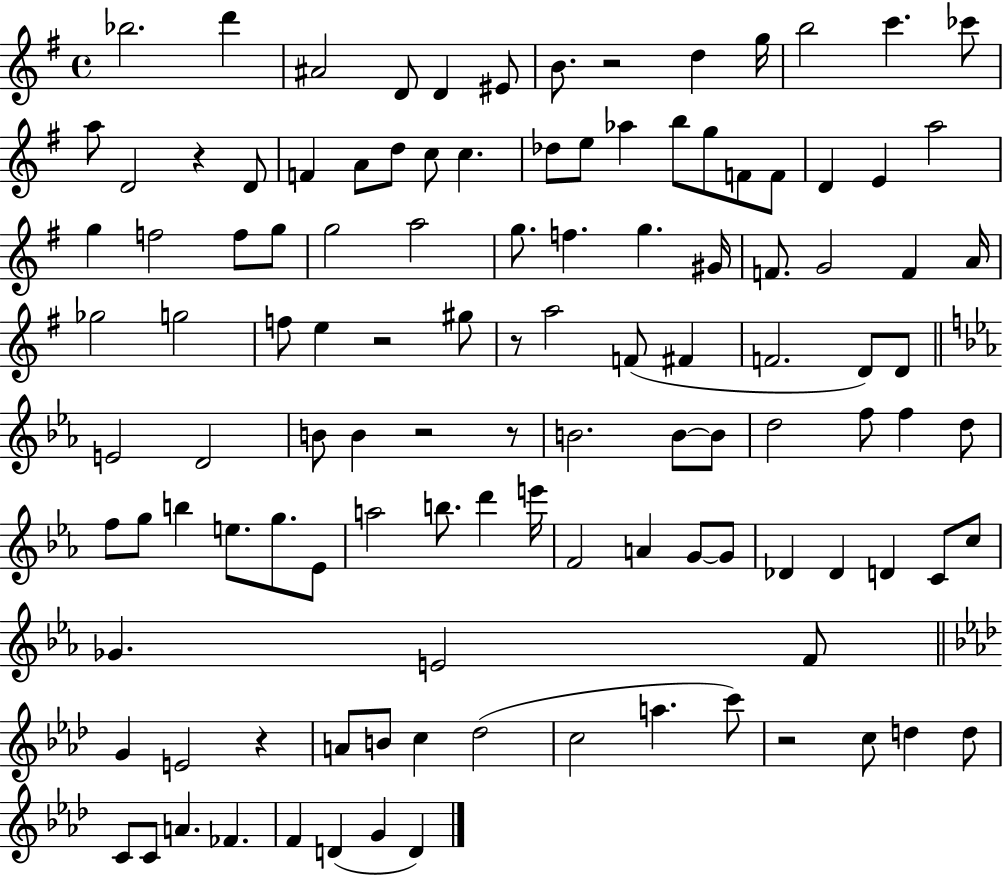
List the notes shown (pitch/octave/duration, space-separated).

Bb5/h. D6/q A#4/h D4/e D4/q E#4/e B4/e. R/h D5/q G5/s B5/h C6/q. Cb6/e A5/e D4/h R/q D4/e F4/q A4/e D5/e C5/e C5/q. Db5/e E5/e Ab5/q B5/e G5/e F4/e F4/e D4/q E4/q A5/h G5/q F5/h F5/e G5/e G5/h A5/h G5/e. F5/q. G5/q. G#4/s F4/e. G4/h F4/q A4/s Gb5/h G5/h F5/e E5/q R/h G#5/e R/e A5/h F4/e F#4/q F4/h. D4/e D4/e E4/h D4/h B4/e B4/q R/h R/e B4/h. B4/e B4/e D5/h F5/e F5/q D5/e F5/e G5/e B5/q E5/e. G5/e. Eb4/e A5/h B5/e. D6/q E6/s F4/h A4/q G4/e G4/e Db4/q Db4/q D4/q C4/e C5/e Gb4/q. E4/h F4/e G4/q E4/h R/q A4/e B4/e C5/q Db5/h C5/h A5/q. C6/e R/h C5/e D5/q D5/e C4/e C4/e A4/q. Fb4/q. F4/q D4/q G4/q D4/q